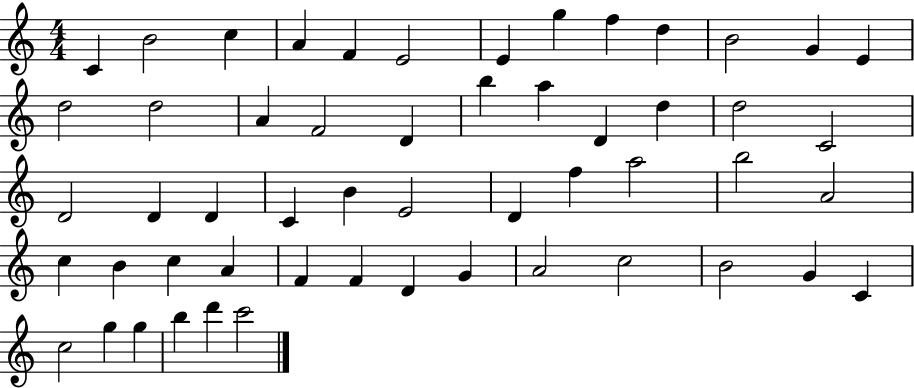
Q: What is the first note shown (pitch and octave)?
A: C4